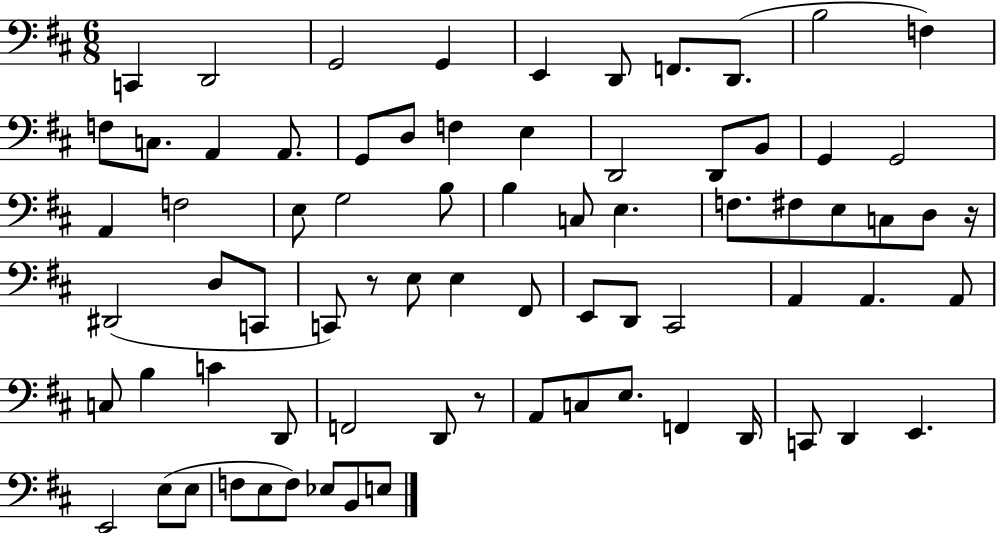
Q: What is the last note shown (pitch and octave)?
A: E3